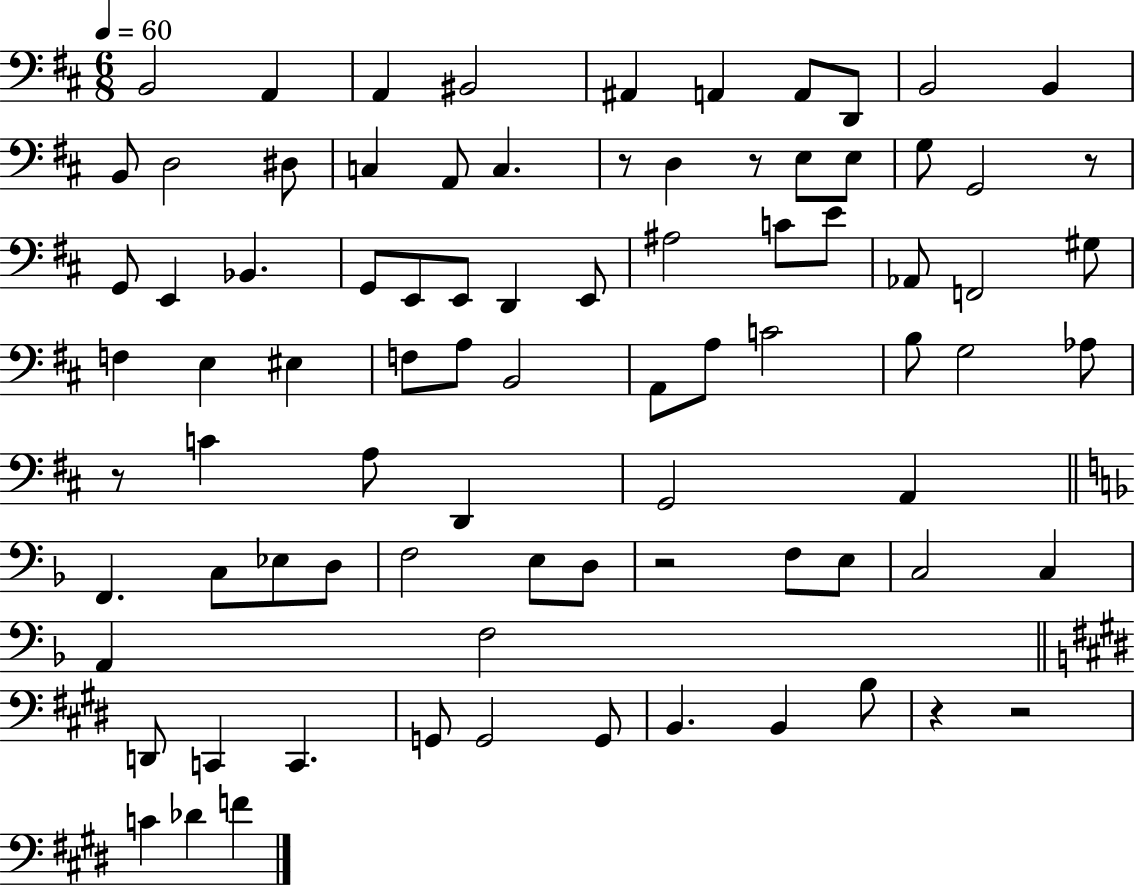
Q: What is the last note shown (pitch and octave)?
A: F4